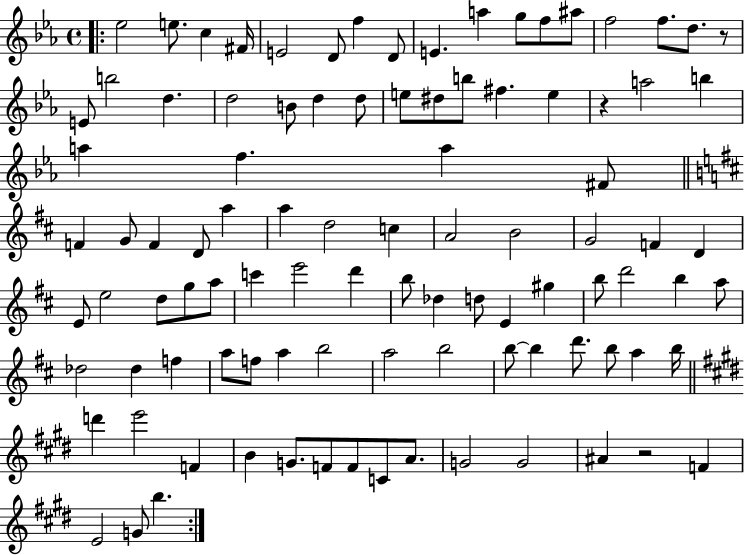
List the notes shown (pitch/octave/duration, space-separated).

Eb5/h E5/e. C5/q F#4/s E4/h D4/e F5/q D4/e E4/q. A5/q G5/e F5/e A#5/e F5/h F5/e. D5/e. R/e E4/e B5/h D5/q. D5/h B4/e D5/q D5/e E5/e D#5/e B5/e F#5/q. E5/q R/q A5/h B5/q A5/q F5/q. A5/q F#4/e F4/q G4/e F4/q D4/e A5/q A5/q D5/h C5/q A4/h B4/h G4/h F4/q D4/q E4/e E5/h D5/e G5/e A5/e C6/q E6/h D6/q B5/e Db5/q D5/e E4/q G#5/q B5/e D6/h B5/q A5/e Db5/h Db5/q F5/q A5/e F5/e A5/q B5/h A5/h B5/h B5/e B5/q D6/e. B5/e A5/q B5/s D6/q E6/h F4/q B4/q G4/e. F4/e F4/e C4/e A4/e. G4/h G4/h A#4/q R/h F4/q E4/h G4/e B5/q.